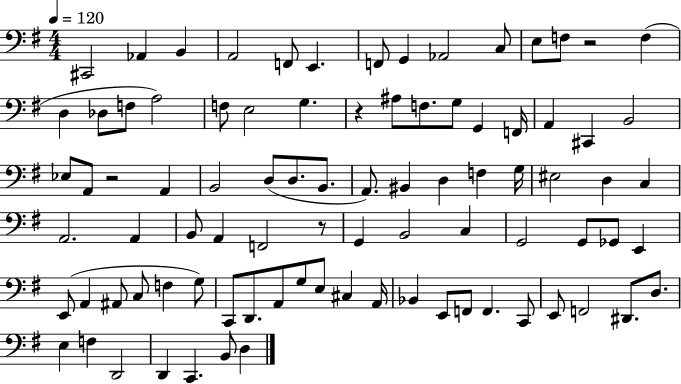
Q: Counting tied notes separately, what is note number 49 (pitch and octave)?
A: G2